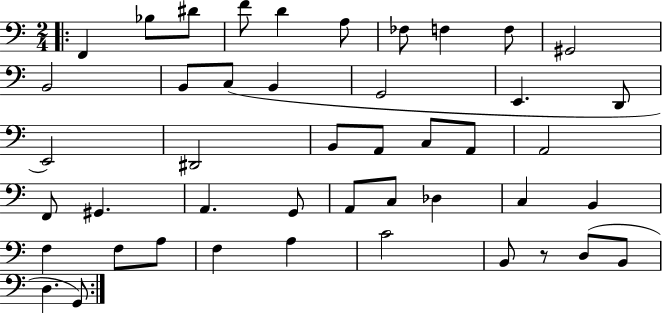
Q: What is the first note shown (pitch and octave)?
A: F2